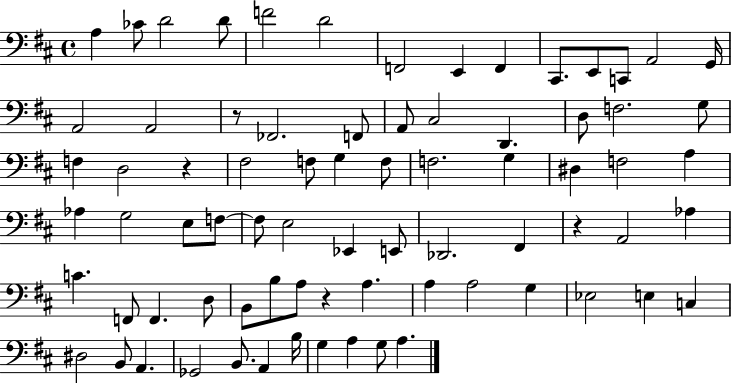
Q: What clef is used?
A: bass